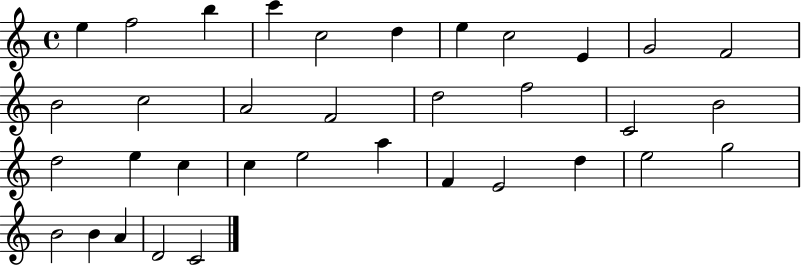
X:1
T:
M:C
L:1/8
K:C
e2 f4 b2 | c'2 c4 d2 | e2 c4 E2 | G4 F4 |
B4 c4 | A4 F4 | d4 f4 | C4 B4 |
d4 e2 c2 | c2 e4 a2 | F2 E4 d2 | e4 g4 |
B4 B2 A2 | D4 C4 |]